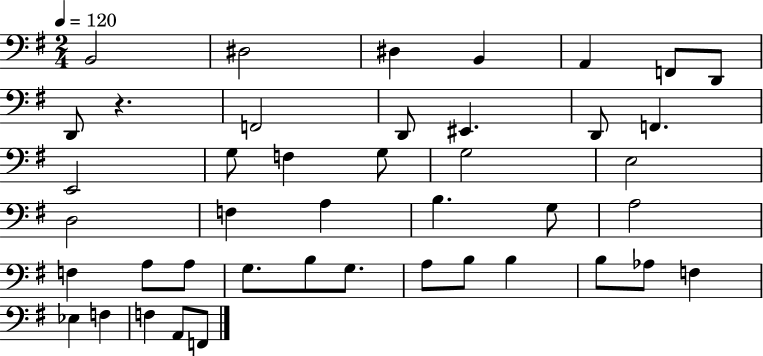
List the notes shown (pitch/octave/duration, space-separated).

B2/h D#3/h D#3/q B2/q A2/q F2/e D2/e D2/e R/q. F2/h D2/e E#2/q. D2/e F2/q. E2/h G3/e F3/q G3/e G3/h E3/h D3/h F3/q A3/q B3/q. G3/e A3/h F3/q A3/e A3/e G3/e. B3/e G3/e. A3/e B3/e B3/q B3/e Ab3/e F3/q Eb3/q F3/q F3/q A2/e F2/e